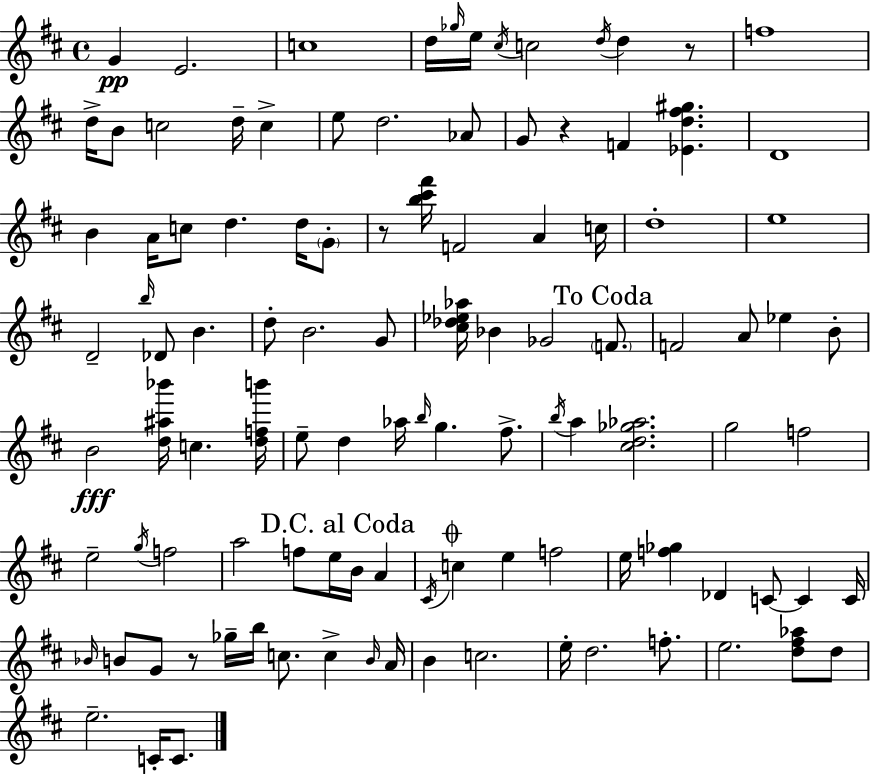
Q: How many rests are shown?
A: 4